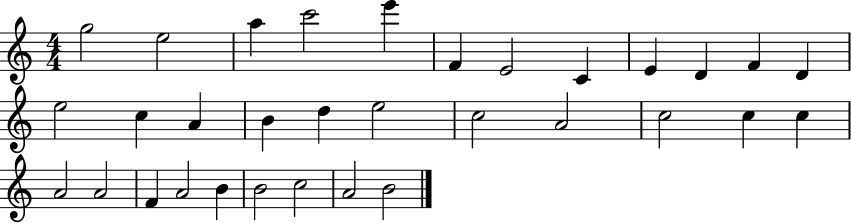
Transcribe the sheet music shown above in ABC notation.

X:1
T:
M:4/4
L:1/8
K:C
g4 e4 | a2 c'4 e'2 | F2 E4 C2 | E2 D2 F2 D2 |
e4 c2 A2 | B2 d2 e4 | c4 A4 | c4 c2 c2 |
A4 A4 | F2 A4 B2 | B4 c4 | A4 B4 |]